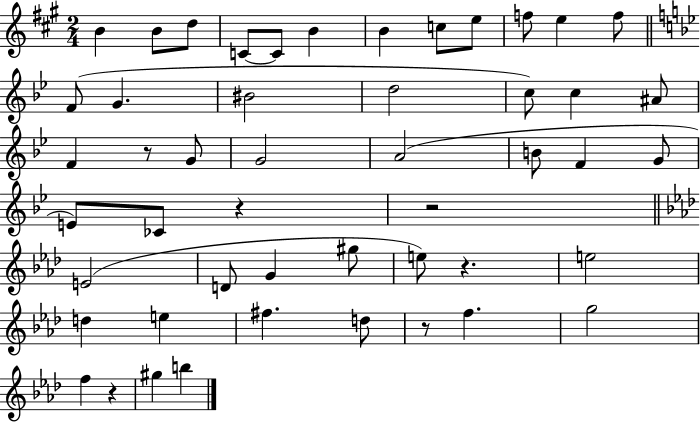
B4/q B4/e D5/e C4/e C4/e B4/q B4/q C5/e E5/e F5/e E5/q F5/e F4/e G4/q. B#4/h D5/h C5/e C5/q A#4/e F4/q R/e G4/e G4/h A4/h B4/e F4/q G4/e E4/e Cb4/e R/q R/h E4/h D4/e G4/q G#5/e E5/e R/q. E5/h D5/q E5/q F#5/q. D5/e R/e F5/q. G5/h F5/q R/q G#5/q B5/q